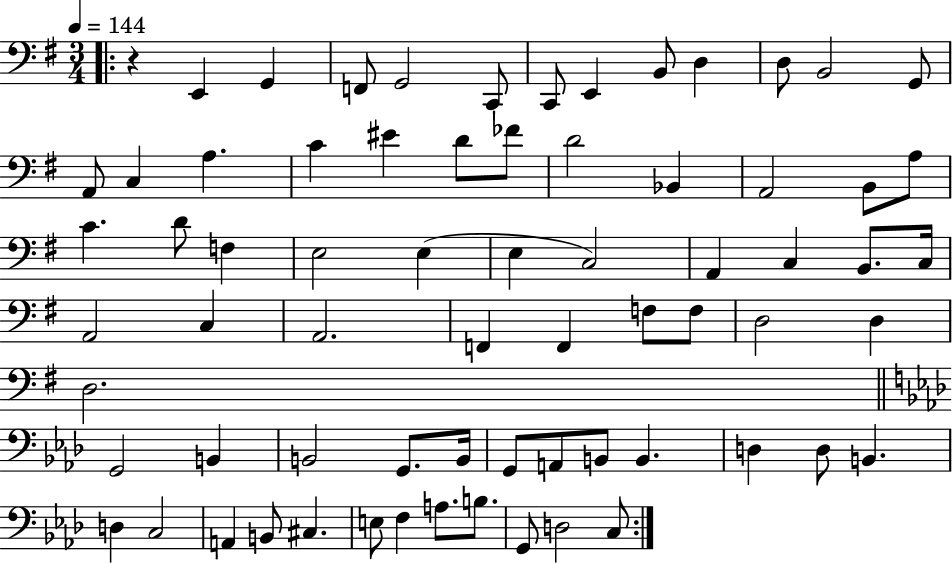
X:1
T:
M:3/4
L:1/8
Q:1/4=144
K:G clef=bass
|: z2 E,,2 G,,2 | =F,, G,,4 C,, | C,, E,,2 B,, D,2 | D, B,,4 G,, |
A,, C,2 A,3 | C2 ^E2 D _F | D4 _B,,2 | A,,4 B,, A, |
C3 D =F,2 | E,4 (E,2 | E,2 C,4) | A,,2 C,2 B,,3/2 C,/2 |
A,,4 C,2 | A,,6 | =F,,2 =F,,2 =F, =F, | D,4 D,2 |
D,6 ||
K:Fm clef=bass
G,,4 =B,,2 | =B,,4 G,,3/2 =B,,/2 | G,, =A,, =B,, =B,,3 | =D,2 =D, =B,,3 |
=D,2 C,4 | =A,,2 =B,, ^C,3 | =E, F,2 =A,3/2 =B,3/2 | G,, =D,4 C, :|